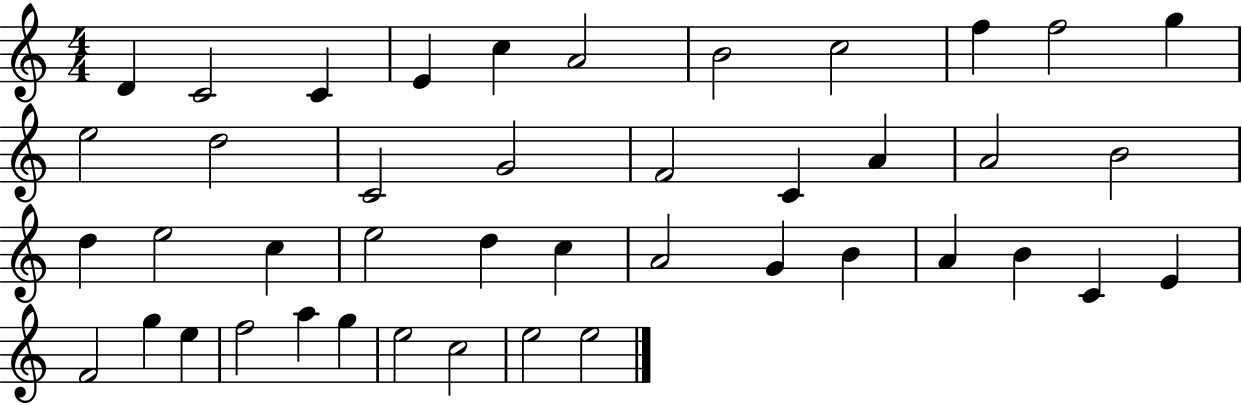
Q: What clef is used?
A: treble